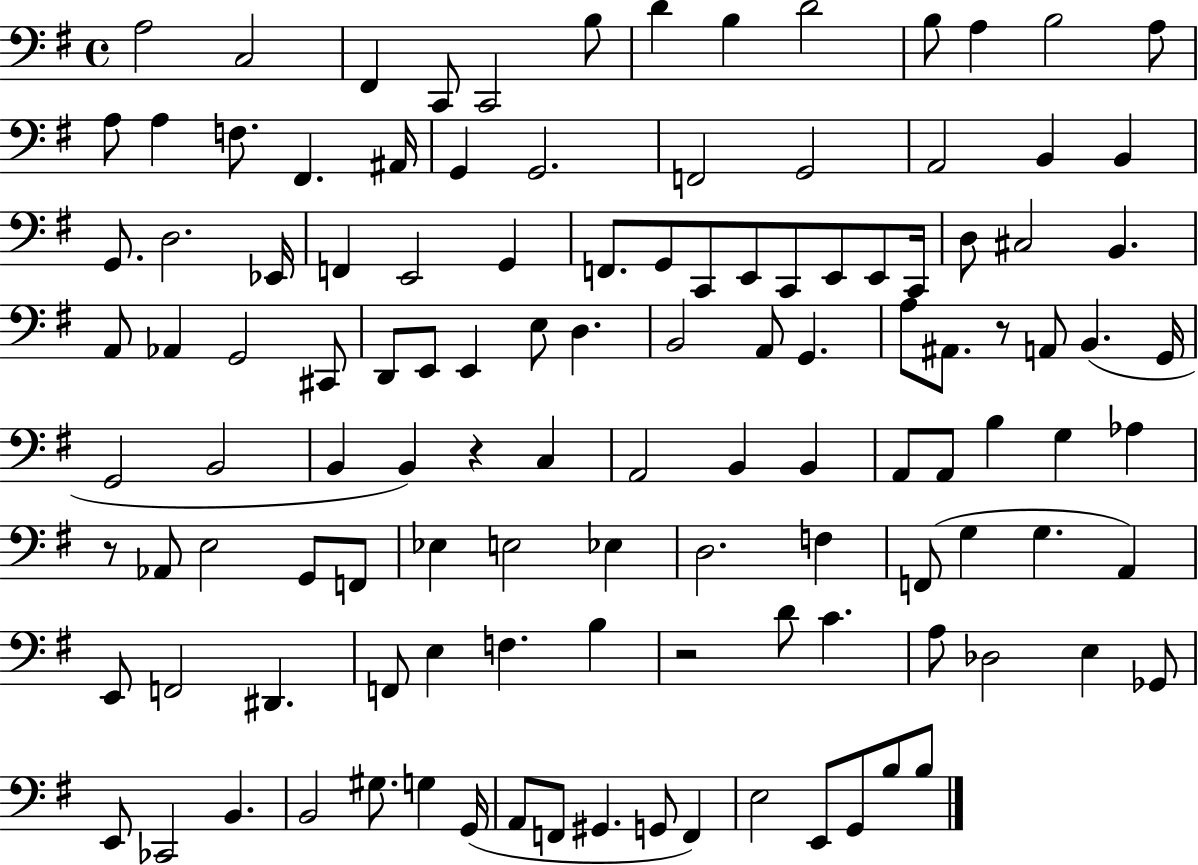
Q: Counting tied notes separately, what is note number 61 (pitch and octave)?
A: B2